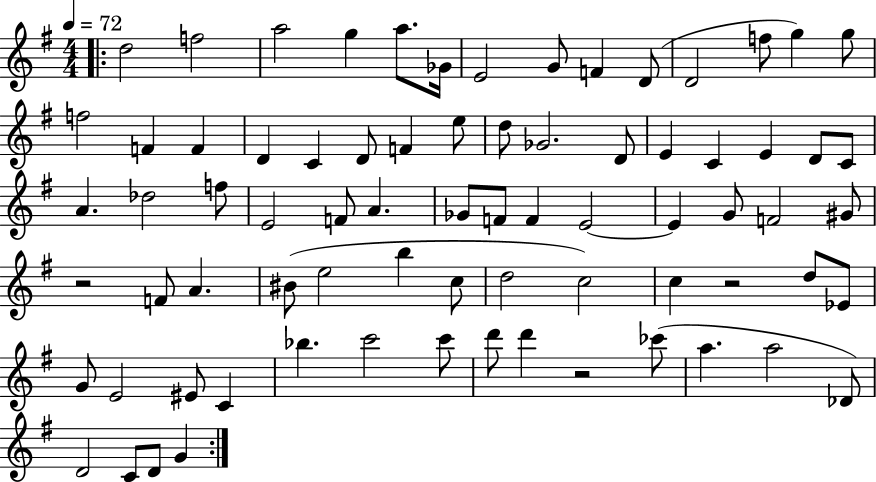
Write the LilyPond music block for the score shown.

{
  \clef treble
  \numericTimeSignature
  \time 4/4
  \key g \major
  \tempo 4 = 72
  \repeat volta 2 { \bar ".|:" d''2 f''2 | a''2 g''4 a''8. ges'16 | e'2 g'8 f'4 d'8( | d'2 f''8 g''4) g''8 | \break f''2 f'4 f'4 | d'4 c'4 d'8 f'4 e''8 | d''8 ges'2. d'8 | e'4 c'4 e'4 d'8 c'8 | \break a'4. des''2 f''8 | e'2 f'8 a'4. | ges'8 f'8 f'4 e'2~ | e'4 g'8 f'2 gis'8 | \break r2 f'8 a'4. | bis'8( e''2 b''4 c''8 | d''2 c''2) | c''4 r2 d''8 ees'8 | \break g'8 e'2 eis'8 c'4 | bes''4. c'''2 c'''8 | d'''8 d'''4 r2 ces'''8( | a''4. a''2 des'8) | \break d'2 c'8 d'8 g'4 | }
}